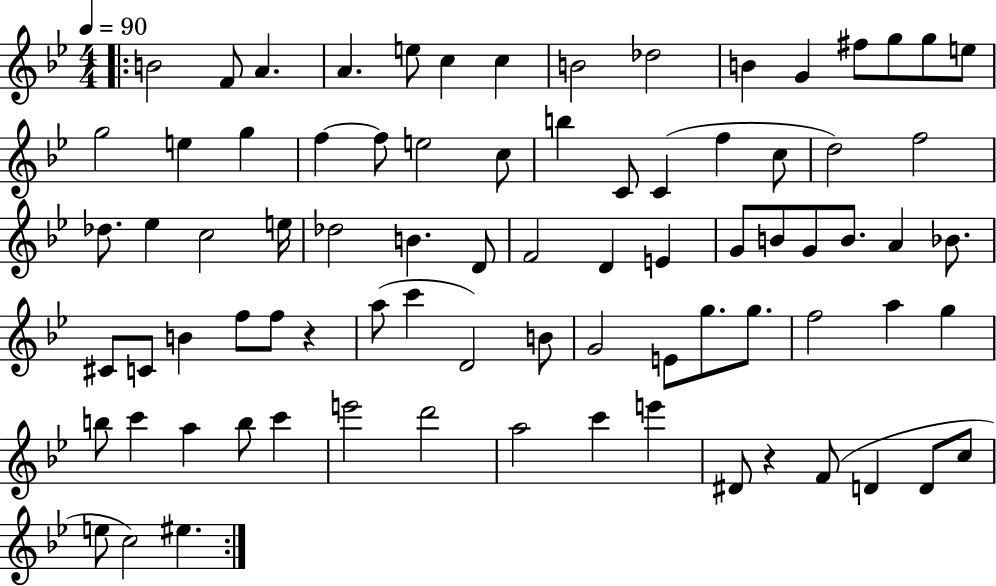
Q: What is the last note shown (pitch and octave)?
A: E#5